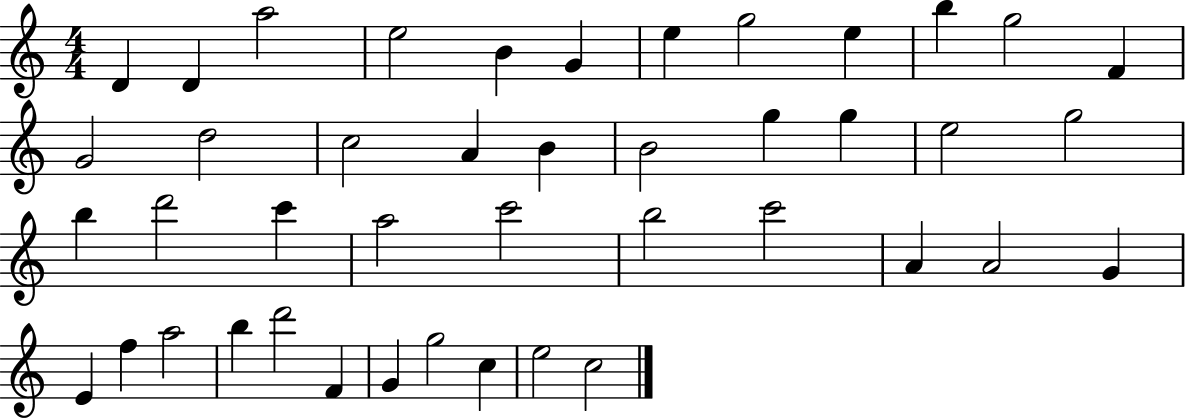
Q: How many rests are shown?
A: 0